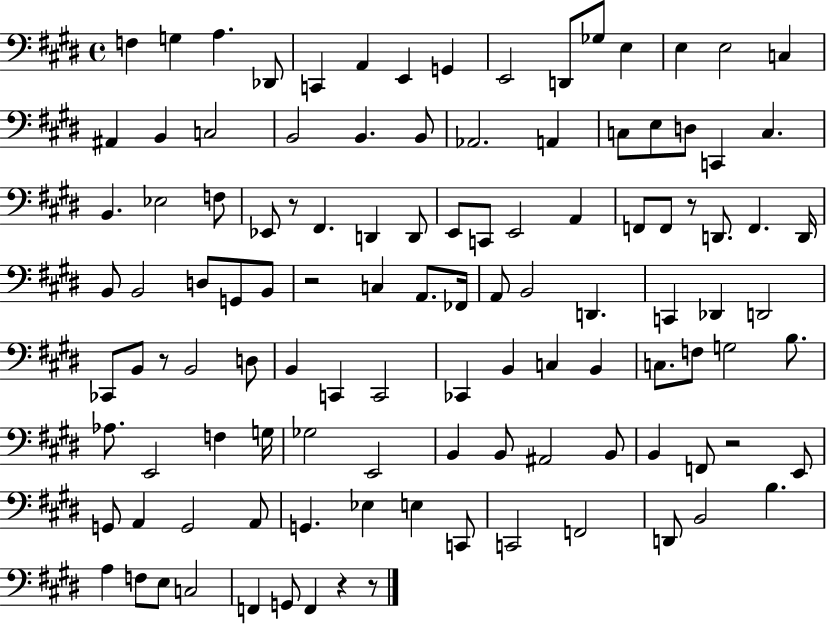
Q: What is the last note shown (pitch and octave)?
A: F2